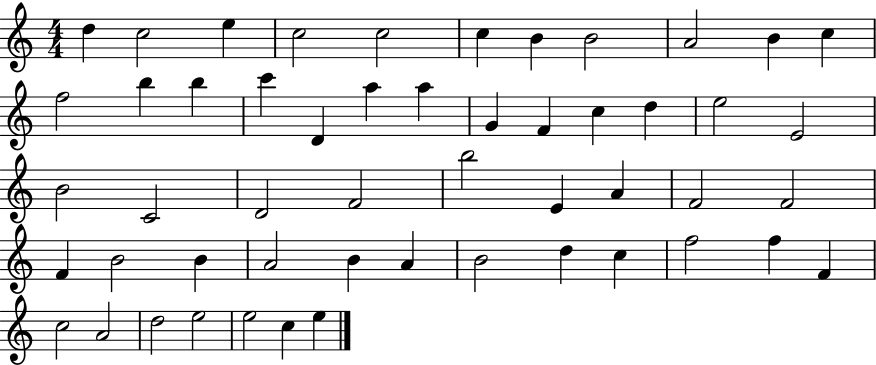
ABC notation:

X:1
T:
M:4/4
L:1/8
K:C
d2 c4 e2 | c4 c4 | c2 B2 B4 | A4 B2 c2 |
f4 b2 b2 | c'2 D2 a2 a2 | G2 F2 c2 d2 | e4 E4 |
B4 C4 | D4 F4 | b4 E2 A2 | F4 F4 |
F2 B4 B2 | A4 B2 A2 | B4 d2 c2 | f4 f2 F2 |
c4 A4 | d4 e4 | e4 c2 e2 |]